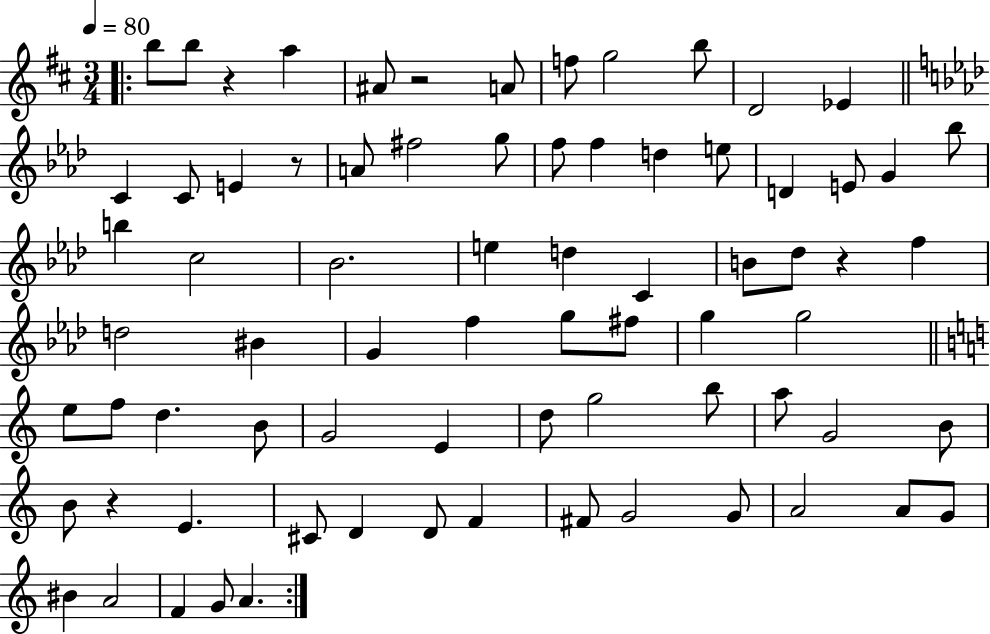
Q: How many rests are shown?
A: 5